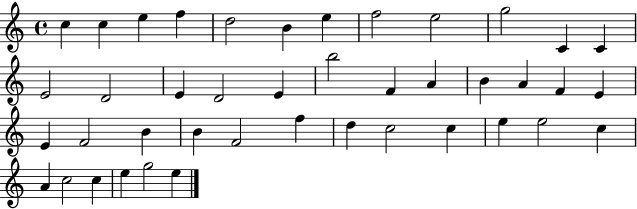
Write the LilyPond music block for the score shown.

{
  \clef treble
  \time 4/4
  \defaultTimeSignature
  \key c \major
  c''4 c''4 e''4 f''4 | d''2 b'4 e''4 | f''2 e''2 | g''2 c'4 c'4 | \break e'2 d'2 | e'4 d'2 e'4 | b''2 f'4 a'4 | b'4 a'4 f'4 e'4 | \break e'4 f'2 b'4 | b'4 f'2 f''4 | d''4 c''2 c''4 | e''4 e''2 c''4 | \break a'4 c''2 c''4 | e''4 g''2 e''4 | \bar "|."
}